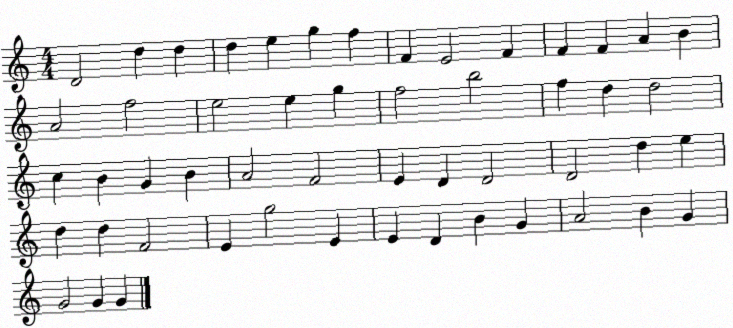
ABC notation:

X:1
T:
M:4/4
L:1/8
K:C
D4 d2 d2 | d2 e2 g2 f2 | F2 E4 F2 | F2 F2 A2 B2 |
A4 f4 | e4 e2 g2 | f4 b4 | f2 d2 d4 |
c2 B2 G2 B2 | A4 F4 | E2 D2 D4 | D4 d2 e2 |
d2 d2 F4 | E2 g4 E2 | E2 D2 B2 G2 | A4 B2 G2 |
G4 G2 G2 |]